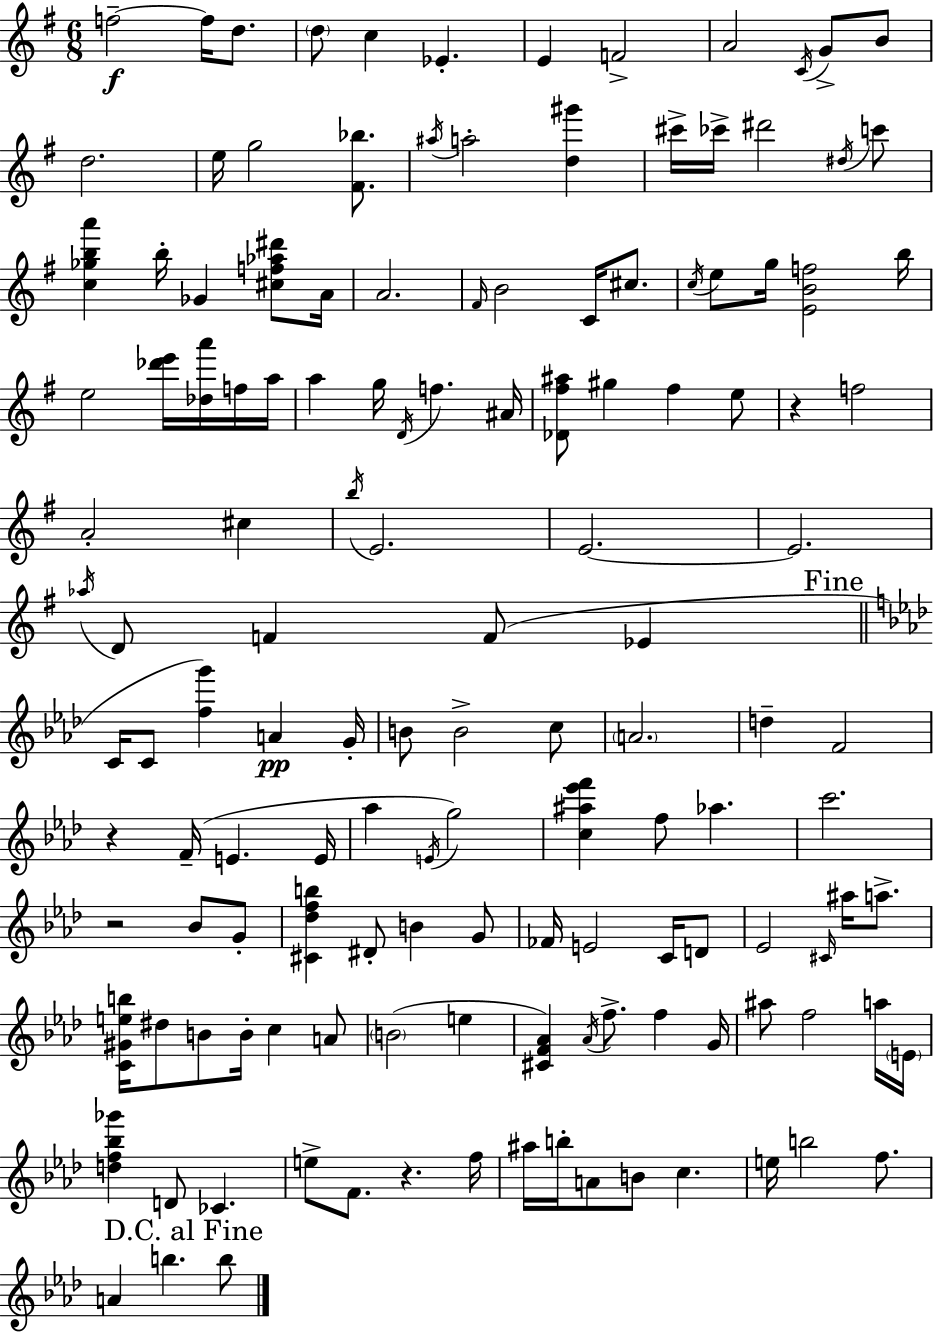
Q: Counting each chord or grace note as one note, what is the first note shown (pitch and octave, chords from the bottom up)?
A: F5